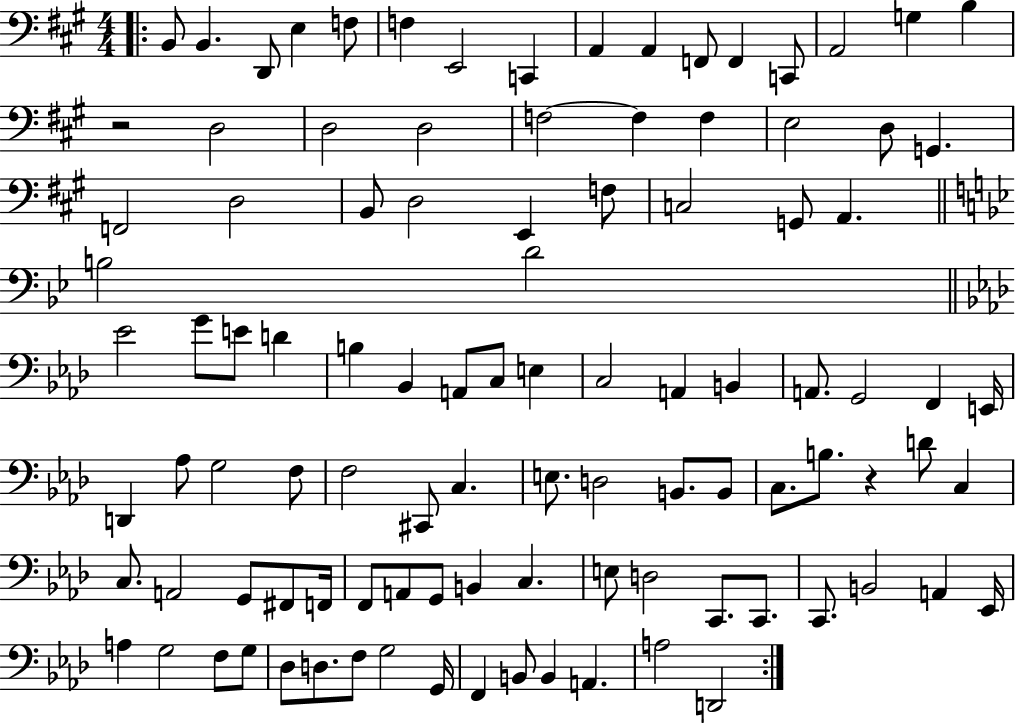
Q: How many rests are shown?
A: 2